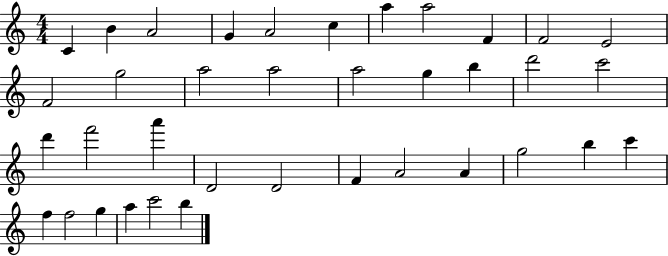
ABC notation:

X:1
T:
M:4/4
L:1/8
K:C
C2 B2 A4 | G2 A4 c2 | a2 a4 F2 | F4 E4 |
F4 g4 | a4 a4 | a4 g2 b2 | d'4 c'4 |
d'2 f'4 a'2 | D4 D4 | F2 A4 A2 | g4 b2 c'2 |
f2 f4 g2 | a2 c'4 b2 |]